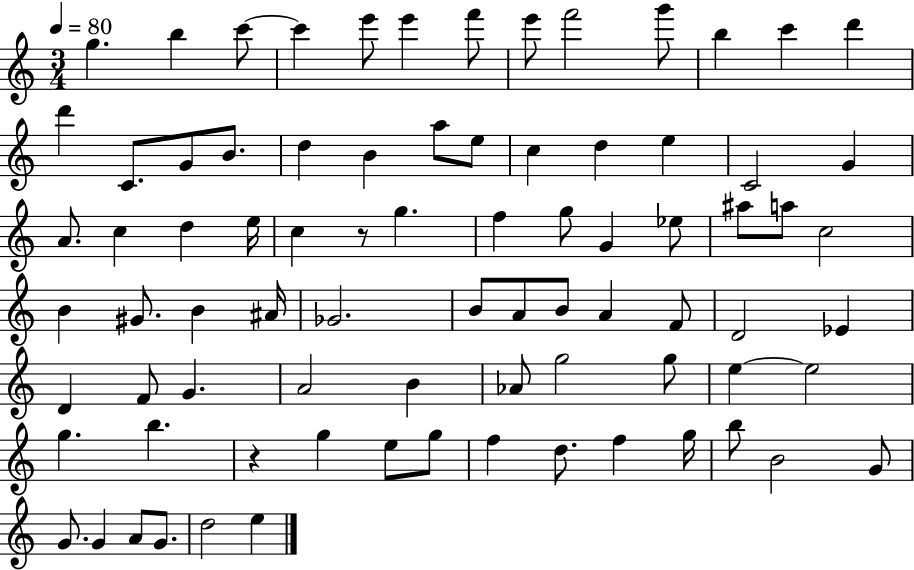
{
  \clef treble
  \numericTimeSignature
  \time 3/4
  \key c \major
  \tempo 4 = 80
  g''4. b''4 c'''8~ | c'''4 e'''8 e'''4 f'''8 | e'''8 f'''2 g'''8 | b''4 c'''4 d'''4 | \break d'''4 c'8. g'8 b'8. | d''4 b'4 a''8 e''8 | c''4 d''4 e''4 | c'2 g'4 | \break a'8. c''4 d''4 e''16 | c''4 r8 g''4. | f''4 g''8 g'4 ees''8 | ais''8 a''8 c''2 | \break b'4 gis'8. b'4 ais'16 | ges'2. | b'8 a'8 b'8 a'4 f'8 | d'2 ees'4 | \break d'4 f'8 g'4. | a'2 b'4 | aes'8 g''2 g''8 | e''4~ e''2 | \break g''4. b''4. | r4 g''4 e''8 g''8 | f''4 d''8. f''4 g''16 | b''8 b'2 g'8 | \break g'8. g'4 a'8 g'8. | d''2 e''4 | \bar "|."
}